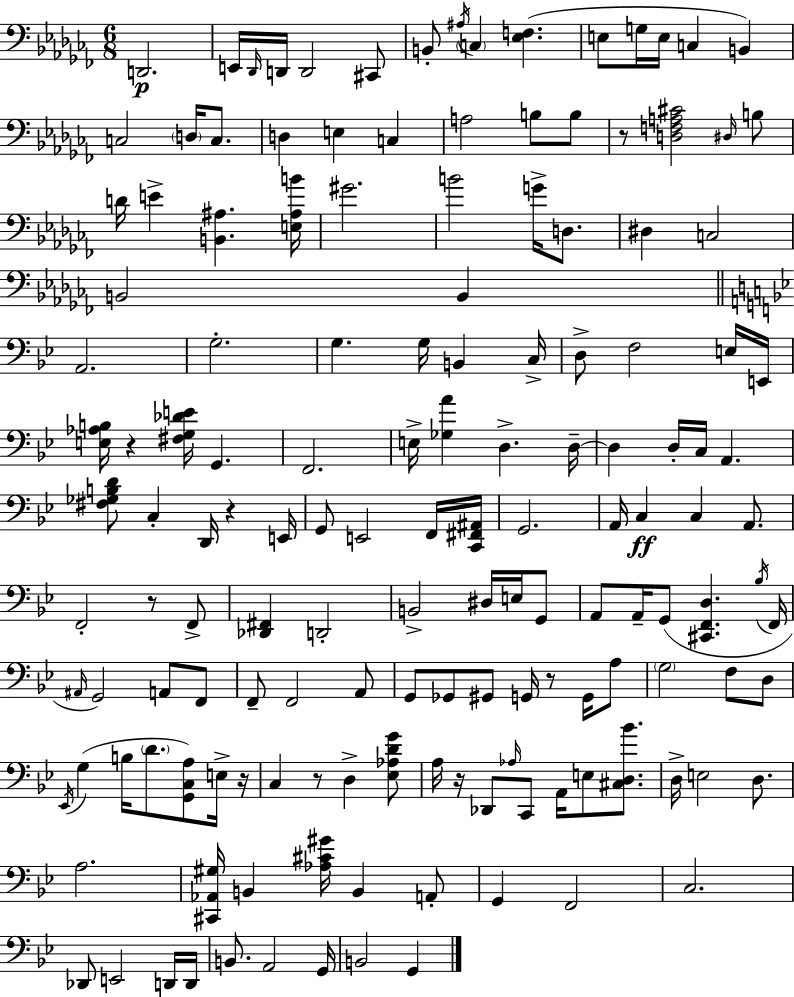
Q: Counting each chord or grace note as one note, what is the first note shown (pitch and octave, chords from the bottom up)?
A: D2